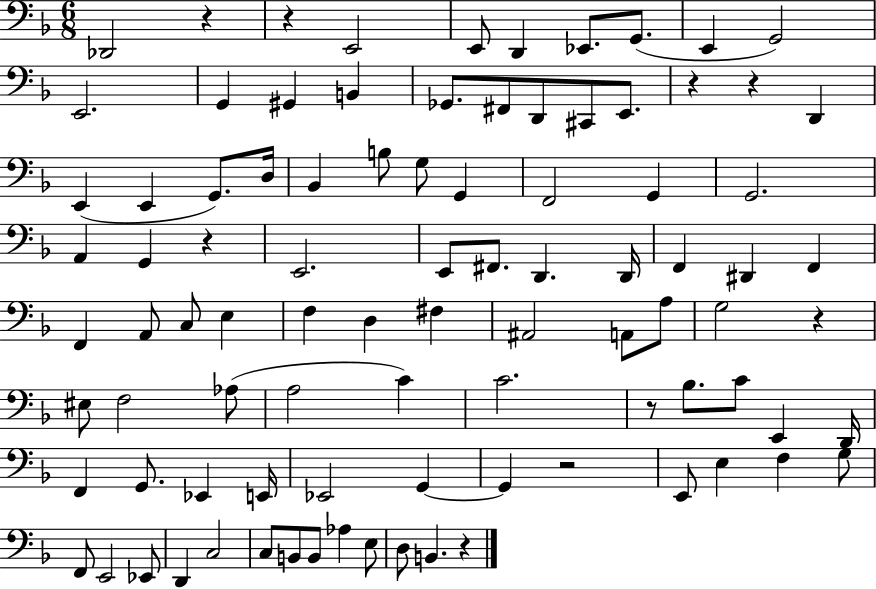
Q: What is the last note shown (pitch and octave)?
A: B2